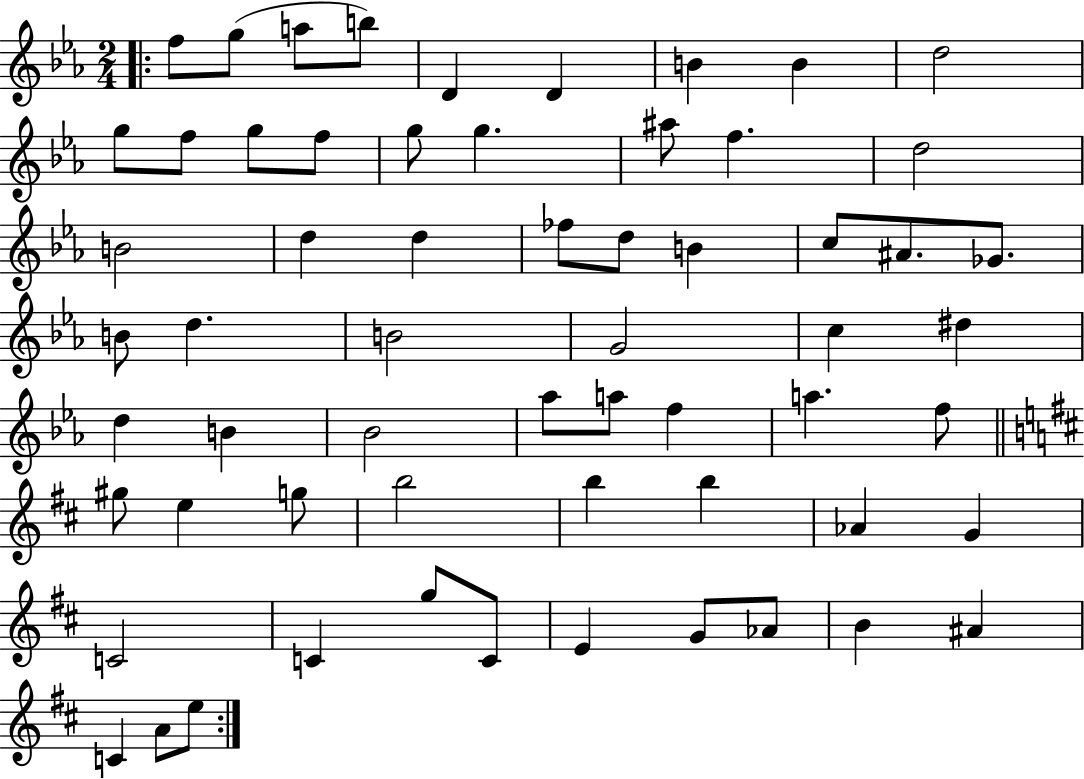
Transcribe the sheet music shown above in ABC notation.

X:1
T:
M:2/4
L:1/8
K:Eb
|: f (g =a =b) | D2 D2 | =B2 =B2 | d4 |
g f g f | g g3 | ^a f3 | d4 |
=B4 | d2 d2 | _f d =B2 | c ^A3/2 _G3/2 |
=B d3 | =B4 | G4 | c2 ^d2 |
d2 =B2 | B4 | a =a f2 | =a3 f ||
K:D
^g e2 =g | b4 | b2 b2 | _A2 G2 |
=C4 | =C2 g =C | E2 G _A | B2 ^A2 |
=C2 A e :|